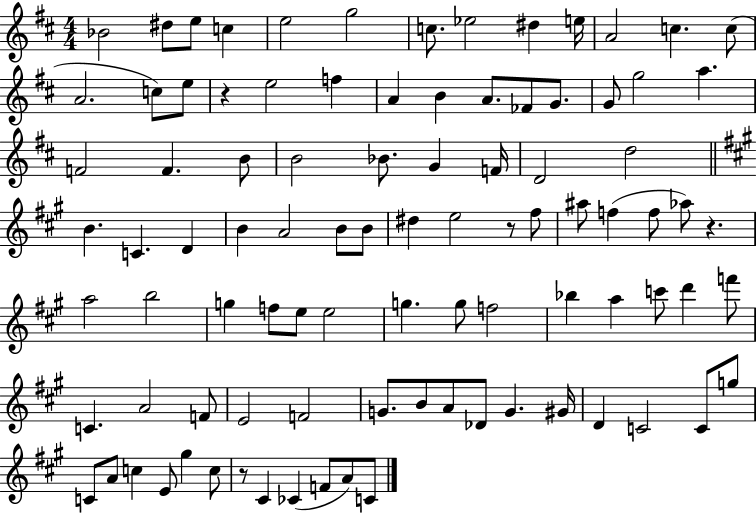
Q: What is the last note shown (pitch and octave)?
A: C4